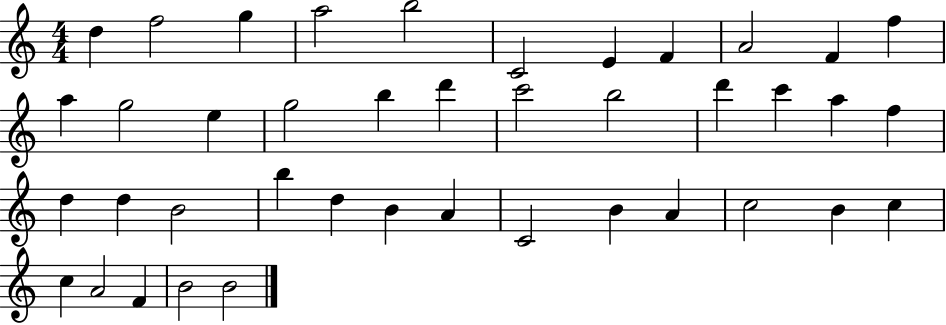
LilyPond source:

{
  \clef treble
  \numericTimeSignature
  \time 4/4
  \key c \major
  d''4 f''2 g''4 | a''2 b''2 | c'2 e'4 f'4 | a'2 f'4 f''4 | \break a''4 g''2 e''4 | g''2 b''4 d'''4 | c'''2 b''2 | d'''4 c'''4 a''4 f''4 | \break d''4 d''4 b'2 | b''4 d''4 b'4 a'4 | c'2 b'4 a'4 | c''2 b'4 c''4 | \break c''4 a'2 f'4 | b'2 b'2 | \bar "|."
}